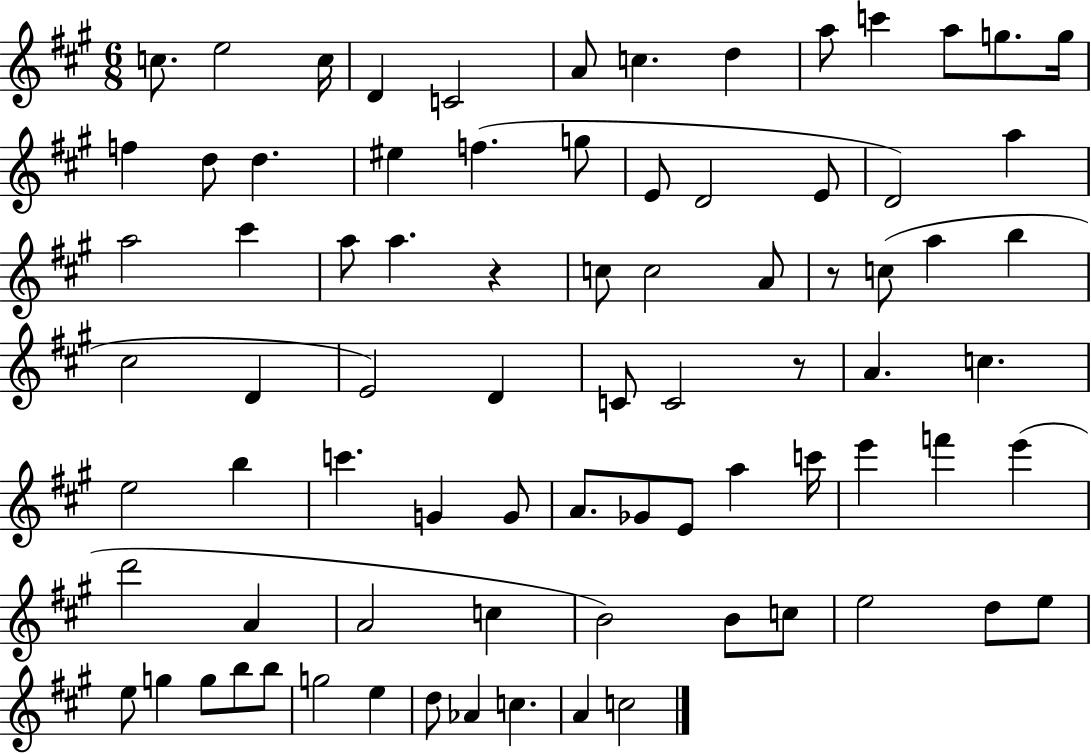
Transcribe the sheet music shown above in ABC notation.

X:1
T:
M:6/8
L:1/8
K:A
=c3/2 e4 =c/2 | D2 =C4 | A =c3 d2 | a =c'2 a =g3/2 =g/2 |
=f2 d d3 | ^e2 (=f3 =g | E D4 E | D4) a2 |
a4 c'2 | a a3 z2 | =c =c4 A | z (=c a2 b2 |
c4 D2 | E4) D2 | =C =C4 z | A3 =c3 |
e4 b2 | =c'3 =G2 =G | A3/2 _G E a2 =c'/2 | e'2 =f'2 (e'2 |
d'4 A2 | A4 =c2 | B4) B =c | e4 d e |
e =g2 =g b b | =g4 e2 | d _A2 =c3 | A2 =c4 |]